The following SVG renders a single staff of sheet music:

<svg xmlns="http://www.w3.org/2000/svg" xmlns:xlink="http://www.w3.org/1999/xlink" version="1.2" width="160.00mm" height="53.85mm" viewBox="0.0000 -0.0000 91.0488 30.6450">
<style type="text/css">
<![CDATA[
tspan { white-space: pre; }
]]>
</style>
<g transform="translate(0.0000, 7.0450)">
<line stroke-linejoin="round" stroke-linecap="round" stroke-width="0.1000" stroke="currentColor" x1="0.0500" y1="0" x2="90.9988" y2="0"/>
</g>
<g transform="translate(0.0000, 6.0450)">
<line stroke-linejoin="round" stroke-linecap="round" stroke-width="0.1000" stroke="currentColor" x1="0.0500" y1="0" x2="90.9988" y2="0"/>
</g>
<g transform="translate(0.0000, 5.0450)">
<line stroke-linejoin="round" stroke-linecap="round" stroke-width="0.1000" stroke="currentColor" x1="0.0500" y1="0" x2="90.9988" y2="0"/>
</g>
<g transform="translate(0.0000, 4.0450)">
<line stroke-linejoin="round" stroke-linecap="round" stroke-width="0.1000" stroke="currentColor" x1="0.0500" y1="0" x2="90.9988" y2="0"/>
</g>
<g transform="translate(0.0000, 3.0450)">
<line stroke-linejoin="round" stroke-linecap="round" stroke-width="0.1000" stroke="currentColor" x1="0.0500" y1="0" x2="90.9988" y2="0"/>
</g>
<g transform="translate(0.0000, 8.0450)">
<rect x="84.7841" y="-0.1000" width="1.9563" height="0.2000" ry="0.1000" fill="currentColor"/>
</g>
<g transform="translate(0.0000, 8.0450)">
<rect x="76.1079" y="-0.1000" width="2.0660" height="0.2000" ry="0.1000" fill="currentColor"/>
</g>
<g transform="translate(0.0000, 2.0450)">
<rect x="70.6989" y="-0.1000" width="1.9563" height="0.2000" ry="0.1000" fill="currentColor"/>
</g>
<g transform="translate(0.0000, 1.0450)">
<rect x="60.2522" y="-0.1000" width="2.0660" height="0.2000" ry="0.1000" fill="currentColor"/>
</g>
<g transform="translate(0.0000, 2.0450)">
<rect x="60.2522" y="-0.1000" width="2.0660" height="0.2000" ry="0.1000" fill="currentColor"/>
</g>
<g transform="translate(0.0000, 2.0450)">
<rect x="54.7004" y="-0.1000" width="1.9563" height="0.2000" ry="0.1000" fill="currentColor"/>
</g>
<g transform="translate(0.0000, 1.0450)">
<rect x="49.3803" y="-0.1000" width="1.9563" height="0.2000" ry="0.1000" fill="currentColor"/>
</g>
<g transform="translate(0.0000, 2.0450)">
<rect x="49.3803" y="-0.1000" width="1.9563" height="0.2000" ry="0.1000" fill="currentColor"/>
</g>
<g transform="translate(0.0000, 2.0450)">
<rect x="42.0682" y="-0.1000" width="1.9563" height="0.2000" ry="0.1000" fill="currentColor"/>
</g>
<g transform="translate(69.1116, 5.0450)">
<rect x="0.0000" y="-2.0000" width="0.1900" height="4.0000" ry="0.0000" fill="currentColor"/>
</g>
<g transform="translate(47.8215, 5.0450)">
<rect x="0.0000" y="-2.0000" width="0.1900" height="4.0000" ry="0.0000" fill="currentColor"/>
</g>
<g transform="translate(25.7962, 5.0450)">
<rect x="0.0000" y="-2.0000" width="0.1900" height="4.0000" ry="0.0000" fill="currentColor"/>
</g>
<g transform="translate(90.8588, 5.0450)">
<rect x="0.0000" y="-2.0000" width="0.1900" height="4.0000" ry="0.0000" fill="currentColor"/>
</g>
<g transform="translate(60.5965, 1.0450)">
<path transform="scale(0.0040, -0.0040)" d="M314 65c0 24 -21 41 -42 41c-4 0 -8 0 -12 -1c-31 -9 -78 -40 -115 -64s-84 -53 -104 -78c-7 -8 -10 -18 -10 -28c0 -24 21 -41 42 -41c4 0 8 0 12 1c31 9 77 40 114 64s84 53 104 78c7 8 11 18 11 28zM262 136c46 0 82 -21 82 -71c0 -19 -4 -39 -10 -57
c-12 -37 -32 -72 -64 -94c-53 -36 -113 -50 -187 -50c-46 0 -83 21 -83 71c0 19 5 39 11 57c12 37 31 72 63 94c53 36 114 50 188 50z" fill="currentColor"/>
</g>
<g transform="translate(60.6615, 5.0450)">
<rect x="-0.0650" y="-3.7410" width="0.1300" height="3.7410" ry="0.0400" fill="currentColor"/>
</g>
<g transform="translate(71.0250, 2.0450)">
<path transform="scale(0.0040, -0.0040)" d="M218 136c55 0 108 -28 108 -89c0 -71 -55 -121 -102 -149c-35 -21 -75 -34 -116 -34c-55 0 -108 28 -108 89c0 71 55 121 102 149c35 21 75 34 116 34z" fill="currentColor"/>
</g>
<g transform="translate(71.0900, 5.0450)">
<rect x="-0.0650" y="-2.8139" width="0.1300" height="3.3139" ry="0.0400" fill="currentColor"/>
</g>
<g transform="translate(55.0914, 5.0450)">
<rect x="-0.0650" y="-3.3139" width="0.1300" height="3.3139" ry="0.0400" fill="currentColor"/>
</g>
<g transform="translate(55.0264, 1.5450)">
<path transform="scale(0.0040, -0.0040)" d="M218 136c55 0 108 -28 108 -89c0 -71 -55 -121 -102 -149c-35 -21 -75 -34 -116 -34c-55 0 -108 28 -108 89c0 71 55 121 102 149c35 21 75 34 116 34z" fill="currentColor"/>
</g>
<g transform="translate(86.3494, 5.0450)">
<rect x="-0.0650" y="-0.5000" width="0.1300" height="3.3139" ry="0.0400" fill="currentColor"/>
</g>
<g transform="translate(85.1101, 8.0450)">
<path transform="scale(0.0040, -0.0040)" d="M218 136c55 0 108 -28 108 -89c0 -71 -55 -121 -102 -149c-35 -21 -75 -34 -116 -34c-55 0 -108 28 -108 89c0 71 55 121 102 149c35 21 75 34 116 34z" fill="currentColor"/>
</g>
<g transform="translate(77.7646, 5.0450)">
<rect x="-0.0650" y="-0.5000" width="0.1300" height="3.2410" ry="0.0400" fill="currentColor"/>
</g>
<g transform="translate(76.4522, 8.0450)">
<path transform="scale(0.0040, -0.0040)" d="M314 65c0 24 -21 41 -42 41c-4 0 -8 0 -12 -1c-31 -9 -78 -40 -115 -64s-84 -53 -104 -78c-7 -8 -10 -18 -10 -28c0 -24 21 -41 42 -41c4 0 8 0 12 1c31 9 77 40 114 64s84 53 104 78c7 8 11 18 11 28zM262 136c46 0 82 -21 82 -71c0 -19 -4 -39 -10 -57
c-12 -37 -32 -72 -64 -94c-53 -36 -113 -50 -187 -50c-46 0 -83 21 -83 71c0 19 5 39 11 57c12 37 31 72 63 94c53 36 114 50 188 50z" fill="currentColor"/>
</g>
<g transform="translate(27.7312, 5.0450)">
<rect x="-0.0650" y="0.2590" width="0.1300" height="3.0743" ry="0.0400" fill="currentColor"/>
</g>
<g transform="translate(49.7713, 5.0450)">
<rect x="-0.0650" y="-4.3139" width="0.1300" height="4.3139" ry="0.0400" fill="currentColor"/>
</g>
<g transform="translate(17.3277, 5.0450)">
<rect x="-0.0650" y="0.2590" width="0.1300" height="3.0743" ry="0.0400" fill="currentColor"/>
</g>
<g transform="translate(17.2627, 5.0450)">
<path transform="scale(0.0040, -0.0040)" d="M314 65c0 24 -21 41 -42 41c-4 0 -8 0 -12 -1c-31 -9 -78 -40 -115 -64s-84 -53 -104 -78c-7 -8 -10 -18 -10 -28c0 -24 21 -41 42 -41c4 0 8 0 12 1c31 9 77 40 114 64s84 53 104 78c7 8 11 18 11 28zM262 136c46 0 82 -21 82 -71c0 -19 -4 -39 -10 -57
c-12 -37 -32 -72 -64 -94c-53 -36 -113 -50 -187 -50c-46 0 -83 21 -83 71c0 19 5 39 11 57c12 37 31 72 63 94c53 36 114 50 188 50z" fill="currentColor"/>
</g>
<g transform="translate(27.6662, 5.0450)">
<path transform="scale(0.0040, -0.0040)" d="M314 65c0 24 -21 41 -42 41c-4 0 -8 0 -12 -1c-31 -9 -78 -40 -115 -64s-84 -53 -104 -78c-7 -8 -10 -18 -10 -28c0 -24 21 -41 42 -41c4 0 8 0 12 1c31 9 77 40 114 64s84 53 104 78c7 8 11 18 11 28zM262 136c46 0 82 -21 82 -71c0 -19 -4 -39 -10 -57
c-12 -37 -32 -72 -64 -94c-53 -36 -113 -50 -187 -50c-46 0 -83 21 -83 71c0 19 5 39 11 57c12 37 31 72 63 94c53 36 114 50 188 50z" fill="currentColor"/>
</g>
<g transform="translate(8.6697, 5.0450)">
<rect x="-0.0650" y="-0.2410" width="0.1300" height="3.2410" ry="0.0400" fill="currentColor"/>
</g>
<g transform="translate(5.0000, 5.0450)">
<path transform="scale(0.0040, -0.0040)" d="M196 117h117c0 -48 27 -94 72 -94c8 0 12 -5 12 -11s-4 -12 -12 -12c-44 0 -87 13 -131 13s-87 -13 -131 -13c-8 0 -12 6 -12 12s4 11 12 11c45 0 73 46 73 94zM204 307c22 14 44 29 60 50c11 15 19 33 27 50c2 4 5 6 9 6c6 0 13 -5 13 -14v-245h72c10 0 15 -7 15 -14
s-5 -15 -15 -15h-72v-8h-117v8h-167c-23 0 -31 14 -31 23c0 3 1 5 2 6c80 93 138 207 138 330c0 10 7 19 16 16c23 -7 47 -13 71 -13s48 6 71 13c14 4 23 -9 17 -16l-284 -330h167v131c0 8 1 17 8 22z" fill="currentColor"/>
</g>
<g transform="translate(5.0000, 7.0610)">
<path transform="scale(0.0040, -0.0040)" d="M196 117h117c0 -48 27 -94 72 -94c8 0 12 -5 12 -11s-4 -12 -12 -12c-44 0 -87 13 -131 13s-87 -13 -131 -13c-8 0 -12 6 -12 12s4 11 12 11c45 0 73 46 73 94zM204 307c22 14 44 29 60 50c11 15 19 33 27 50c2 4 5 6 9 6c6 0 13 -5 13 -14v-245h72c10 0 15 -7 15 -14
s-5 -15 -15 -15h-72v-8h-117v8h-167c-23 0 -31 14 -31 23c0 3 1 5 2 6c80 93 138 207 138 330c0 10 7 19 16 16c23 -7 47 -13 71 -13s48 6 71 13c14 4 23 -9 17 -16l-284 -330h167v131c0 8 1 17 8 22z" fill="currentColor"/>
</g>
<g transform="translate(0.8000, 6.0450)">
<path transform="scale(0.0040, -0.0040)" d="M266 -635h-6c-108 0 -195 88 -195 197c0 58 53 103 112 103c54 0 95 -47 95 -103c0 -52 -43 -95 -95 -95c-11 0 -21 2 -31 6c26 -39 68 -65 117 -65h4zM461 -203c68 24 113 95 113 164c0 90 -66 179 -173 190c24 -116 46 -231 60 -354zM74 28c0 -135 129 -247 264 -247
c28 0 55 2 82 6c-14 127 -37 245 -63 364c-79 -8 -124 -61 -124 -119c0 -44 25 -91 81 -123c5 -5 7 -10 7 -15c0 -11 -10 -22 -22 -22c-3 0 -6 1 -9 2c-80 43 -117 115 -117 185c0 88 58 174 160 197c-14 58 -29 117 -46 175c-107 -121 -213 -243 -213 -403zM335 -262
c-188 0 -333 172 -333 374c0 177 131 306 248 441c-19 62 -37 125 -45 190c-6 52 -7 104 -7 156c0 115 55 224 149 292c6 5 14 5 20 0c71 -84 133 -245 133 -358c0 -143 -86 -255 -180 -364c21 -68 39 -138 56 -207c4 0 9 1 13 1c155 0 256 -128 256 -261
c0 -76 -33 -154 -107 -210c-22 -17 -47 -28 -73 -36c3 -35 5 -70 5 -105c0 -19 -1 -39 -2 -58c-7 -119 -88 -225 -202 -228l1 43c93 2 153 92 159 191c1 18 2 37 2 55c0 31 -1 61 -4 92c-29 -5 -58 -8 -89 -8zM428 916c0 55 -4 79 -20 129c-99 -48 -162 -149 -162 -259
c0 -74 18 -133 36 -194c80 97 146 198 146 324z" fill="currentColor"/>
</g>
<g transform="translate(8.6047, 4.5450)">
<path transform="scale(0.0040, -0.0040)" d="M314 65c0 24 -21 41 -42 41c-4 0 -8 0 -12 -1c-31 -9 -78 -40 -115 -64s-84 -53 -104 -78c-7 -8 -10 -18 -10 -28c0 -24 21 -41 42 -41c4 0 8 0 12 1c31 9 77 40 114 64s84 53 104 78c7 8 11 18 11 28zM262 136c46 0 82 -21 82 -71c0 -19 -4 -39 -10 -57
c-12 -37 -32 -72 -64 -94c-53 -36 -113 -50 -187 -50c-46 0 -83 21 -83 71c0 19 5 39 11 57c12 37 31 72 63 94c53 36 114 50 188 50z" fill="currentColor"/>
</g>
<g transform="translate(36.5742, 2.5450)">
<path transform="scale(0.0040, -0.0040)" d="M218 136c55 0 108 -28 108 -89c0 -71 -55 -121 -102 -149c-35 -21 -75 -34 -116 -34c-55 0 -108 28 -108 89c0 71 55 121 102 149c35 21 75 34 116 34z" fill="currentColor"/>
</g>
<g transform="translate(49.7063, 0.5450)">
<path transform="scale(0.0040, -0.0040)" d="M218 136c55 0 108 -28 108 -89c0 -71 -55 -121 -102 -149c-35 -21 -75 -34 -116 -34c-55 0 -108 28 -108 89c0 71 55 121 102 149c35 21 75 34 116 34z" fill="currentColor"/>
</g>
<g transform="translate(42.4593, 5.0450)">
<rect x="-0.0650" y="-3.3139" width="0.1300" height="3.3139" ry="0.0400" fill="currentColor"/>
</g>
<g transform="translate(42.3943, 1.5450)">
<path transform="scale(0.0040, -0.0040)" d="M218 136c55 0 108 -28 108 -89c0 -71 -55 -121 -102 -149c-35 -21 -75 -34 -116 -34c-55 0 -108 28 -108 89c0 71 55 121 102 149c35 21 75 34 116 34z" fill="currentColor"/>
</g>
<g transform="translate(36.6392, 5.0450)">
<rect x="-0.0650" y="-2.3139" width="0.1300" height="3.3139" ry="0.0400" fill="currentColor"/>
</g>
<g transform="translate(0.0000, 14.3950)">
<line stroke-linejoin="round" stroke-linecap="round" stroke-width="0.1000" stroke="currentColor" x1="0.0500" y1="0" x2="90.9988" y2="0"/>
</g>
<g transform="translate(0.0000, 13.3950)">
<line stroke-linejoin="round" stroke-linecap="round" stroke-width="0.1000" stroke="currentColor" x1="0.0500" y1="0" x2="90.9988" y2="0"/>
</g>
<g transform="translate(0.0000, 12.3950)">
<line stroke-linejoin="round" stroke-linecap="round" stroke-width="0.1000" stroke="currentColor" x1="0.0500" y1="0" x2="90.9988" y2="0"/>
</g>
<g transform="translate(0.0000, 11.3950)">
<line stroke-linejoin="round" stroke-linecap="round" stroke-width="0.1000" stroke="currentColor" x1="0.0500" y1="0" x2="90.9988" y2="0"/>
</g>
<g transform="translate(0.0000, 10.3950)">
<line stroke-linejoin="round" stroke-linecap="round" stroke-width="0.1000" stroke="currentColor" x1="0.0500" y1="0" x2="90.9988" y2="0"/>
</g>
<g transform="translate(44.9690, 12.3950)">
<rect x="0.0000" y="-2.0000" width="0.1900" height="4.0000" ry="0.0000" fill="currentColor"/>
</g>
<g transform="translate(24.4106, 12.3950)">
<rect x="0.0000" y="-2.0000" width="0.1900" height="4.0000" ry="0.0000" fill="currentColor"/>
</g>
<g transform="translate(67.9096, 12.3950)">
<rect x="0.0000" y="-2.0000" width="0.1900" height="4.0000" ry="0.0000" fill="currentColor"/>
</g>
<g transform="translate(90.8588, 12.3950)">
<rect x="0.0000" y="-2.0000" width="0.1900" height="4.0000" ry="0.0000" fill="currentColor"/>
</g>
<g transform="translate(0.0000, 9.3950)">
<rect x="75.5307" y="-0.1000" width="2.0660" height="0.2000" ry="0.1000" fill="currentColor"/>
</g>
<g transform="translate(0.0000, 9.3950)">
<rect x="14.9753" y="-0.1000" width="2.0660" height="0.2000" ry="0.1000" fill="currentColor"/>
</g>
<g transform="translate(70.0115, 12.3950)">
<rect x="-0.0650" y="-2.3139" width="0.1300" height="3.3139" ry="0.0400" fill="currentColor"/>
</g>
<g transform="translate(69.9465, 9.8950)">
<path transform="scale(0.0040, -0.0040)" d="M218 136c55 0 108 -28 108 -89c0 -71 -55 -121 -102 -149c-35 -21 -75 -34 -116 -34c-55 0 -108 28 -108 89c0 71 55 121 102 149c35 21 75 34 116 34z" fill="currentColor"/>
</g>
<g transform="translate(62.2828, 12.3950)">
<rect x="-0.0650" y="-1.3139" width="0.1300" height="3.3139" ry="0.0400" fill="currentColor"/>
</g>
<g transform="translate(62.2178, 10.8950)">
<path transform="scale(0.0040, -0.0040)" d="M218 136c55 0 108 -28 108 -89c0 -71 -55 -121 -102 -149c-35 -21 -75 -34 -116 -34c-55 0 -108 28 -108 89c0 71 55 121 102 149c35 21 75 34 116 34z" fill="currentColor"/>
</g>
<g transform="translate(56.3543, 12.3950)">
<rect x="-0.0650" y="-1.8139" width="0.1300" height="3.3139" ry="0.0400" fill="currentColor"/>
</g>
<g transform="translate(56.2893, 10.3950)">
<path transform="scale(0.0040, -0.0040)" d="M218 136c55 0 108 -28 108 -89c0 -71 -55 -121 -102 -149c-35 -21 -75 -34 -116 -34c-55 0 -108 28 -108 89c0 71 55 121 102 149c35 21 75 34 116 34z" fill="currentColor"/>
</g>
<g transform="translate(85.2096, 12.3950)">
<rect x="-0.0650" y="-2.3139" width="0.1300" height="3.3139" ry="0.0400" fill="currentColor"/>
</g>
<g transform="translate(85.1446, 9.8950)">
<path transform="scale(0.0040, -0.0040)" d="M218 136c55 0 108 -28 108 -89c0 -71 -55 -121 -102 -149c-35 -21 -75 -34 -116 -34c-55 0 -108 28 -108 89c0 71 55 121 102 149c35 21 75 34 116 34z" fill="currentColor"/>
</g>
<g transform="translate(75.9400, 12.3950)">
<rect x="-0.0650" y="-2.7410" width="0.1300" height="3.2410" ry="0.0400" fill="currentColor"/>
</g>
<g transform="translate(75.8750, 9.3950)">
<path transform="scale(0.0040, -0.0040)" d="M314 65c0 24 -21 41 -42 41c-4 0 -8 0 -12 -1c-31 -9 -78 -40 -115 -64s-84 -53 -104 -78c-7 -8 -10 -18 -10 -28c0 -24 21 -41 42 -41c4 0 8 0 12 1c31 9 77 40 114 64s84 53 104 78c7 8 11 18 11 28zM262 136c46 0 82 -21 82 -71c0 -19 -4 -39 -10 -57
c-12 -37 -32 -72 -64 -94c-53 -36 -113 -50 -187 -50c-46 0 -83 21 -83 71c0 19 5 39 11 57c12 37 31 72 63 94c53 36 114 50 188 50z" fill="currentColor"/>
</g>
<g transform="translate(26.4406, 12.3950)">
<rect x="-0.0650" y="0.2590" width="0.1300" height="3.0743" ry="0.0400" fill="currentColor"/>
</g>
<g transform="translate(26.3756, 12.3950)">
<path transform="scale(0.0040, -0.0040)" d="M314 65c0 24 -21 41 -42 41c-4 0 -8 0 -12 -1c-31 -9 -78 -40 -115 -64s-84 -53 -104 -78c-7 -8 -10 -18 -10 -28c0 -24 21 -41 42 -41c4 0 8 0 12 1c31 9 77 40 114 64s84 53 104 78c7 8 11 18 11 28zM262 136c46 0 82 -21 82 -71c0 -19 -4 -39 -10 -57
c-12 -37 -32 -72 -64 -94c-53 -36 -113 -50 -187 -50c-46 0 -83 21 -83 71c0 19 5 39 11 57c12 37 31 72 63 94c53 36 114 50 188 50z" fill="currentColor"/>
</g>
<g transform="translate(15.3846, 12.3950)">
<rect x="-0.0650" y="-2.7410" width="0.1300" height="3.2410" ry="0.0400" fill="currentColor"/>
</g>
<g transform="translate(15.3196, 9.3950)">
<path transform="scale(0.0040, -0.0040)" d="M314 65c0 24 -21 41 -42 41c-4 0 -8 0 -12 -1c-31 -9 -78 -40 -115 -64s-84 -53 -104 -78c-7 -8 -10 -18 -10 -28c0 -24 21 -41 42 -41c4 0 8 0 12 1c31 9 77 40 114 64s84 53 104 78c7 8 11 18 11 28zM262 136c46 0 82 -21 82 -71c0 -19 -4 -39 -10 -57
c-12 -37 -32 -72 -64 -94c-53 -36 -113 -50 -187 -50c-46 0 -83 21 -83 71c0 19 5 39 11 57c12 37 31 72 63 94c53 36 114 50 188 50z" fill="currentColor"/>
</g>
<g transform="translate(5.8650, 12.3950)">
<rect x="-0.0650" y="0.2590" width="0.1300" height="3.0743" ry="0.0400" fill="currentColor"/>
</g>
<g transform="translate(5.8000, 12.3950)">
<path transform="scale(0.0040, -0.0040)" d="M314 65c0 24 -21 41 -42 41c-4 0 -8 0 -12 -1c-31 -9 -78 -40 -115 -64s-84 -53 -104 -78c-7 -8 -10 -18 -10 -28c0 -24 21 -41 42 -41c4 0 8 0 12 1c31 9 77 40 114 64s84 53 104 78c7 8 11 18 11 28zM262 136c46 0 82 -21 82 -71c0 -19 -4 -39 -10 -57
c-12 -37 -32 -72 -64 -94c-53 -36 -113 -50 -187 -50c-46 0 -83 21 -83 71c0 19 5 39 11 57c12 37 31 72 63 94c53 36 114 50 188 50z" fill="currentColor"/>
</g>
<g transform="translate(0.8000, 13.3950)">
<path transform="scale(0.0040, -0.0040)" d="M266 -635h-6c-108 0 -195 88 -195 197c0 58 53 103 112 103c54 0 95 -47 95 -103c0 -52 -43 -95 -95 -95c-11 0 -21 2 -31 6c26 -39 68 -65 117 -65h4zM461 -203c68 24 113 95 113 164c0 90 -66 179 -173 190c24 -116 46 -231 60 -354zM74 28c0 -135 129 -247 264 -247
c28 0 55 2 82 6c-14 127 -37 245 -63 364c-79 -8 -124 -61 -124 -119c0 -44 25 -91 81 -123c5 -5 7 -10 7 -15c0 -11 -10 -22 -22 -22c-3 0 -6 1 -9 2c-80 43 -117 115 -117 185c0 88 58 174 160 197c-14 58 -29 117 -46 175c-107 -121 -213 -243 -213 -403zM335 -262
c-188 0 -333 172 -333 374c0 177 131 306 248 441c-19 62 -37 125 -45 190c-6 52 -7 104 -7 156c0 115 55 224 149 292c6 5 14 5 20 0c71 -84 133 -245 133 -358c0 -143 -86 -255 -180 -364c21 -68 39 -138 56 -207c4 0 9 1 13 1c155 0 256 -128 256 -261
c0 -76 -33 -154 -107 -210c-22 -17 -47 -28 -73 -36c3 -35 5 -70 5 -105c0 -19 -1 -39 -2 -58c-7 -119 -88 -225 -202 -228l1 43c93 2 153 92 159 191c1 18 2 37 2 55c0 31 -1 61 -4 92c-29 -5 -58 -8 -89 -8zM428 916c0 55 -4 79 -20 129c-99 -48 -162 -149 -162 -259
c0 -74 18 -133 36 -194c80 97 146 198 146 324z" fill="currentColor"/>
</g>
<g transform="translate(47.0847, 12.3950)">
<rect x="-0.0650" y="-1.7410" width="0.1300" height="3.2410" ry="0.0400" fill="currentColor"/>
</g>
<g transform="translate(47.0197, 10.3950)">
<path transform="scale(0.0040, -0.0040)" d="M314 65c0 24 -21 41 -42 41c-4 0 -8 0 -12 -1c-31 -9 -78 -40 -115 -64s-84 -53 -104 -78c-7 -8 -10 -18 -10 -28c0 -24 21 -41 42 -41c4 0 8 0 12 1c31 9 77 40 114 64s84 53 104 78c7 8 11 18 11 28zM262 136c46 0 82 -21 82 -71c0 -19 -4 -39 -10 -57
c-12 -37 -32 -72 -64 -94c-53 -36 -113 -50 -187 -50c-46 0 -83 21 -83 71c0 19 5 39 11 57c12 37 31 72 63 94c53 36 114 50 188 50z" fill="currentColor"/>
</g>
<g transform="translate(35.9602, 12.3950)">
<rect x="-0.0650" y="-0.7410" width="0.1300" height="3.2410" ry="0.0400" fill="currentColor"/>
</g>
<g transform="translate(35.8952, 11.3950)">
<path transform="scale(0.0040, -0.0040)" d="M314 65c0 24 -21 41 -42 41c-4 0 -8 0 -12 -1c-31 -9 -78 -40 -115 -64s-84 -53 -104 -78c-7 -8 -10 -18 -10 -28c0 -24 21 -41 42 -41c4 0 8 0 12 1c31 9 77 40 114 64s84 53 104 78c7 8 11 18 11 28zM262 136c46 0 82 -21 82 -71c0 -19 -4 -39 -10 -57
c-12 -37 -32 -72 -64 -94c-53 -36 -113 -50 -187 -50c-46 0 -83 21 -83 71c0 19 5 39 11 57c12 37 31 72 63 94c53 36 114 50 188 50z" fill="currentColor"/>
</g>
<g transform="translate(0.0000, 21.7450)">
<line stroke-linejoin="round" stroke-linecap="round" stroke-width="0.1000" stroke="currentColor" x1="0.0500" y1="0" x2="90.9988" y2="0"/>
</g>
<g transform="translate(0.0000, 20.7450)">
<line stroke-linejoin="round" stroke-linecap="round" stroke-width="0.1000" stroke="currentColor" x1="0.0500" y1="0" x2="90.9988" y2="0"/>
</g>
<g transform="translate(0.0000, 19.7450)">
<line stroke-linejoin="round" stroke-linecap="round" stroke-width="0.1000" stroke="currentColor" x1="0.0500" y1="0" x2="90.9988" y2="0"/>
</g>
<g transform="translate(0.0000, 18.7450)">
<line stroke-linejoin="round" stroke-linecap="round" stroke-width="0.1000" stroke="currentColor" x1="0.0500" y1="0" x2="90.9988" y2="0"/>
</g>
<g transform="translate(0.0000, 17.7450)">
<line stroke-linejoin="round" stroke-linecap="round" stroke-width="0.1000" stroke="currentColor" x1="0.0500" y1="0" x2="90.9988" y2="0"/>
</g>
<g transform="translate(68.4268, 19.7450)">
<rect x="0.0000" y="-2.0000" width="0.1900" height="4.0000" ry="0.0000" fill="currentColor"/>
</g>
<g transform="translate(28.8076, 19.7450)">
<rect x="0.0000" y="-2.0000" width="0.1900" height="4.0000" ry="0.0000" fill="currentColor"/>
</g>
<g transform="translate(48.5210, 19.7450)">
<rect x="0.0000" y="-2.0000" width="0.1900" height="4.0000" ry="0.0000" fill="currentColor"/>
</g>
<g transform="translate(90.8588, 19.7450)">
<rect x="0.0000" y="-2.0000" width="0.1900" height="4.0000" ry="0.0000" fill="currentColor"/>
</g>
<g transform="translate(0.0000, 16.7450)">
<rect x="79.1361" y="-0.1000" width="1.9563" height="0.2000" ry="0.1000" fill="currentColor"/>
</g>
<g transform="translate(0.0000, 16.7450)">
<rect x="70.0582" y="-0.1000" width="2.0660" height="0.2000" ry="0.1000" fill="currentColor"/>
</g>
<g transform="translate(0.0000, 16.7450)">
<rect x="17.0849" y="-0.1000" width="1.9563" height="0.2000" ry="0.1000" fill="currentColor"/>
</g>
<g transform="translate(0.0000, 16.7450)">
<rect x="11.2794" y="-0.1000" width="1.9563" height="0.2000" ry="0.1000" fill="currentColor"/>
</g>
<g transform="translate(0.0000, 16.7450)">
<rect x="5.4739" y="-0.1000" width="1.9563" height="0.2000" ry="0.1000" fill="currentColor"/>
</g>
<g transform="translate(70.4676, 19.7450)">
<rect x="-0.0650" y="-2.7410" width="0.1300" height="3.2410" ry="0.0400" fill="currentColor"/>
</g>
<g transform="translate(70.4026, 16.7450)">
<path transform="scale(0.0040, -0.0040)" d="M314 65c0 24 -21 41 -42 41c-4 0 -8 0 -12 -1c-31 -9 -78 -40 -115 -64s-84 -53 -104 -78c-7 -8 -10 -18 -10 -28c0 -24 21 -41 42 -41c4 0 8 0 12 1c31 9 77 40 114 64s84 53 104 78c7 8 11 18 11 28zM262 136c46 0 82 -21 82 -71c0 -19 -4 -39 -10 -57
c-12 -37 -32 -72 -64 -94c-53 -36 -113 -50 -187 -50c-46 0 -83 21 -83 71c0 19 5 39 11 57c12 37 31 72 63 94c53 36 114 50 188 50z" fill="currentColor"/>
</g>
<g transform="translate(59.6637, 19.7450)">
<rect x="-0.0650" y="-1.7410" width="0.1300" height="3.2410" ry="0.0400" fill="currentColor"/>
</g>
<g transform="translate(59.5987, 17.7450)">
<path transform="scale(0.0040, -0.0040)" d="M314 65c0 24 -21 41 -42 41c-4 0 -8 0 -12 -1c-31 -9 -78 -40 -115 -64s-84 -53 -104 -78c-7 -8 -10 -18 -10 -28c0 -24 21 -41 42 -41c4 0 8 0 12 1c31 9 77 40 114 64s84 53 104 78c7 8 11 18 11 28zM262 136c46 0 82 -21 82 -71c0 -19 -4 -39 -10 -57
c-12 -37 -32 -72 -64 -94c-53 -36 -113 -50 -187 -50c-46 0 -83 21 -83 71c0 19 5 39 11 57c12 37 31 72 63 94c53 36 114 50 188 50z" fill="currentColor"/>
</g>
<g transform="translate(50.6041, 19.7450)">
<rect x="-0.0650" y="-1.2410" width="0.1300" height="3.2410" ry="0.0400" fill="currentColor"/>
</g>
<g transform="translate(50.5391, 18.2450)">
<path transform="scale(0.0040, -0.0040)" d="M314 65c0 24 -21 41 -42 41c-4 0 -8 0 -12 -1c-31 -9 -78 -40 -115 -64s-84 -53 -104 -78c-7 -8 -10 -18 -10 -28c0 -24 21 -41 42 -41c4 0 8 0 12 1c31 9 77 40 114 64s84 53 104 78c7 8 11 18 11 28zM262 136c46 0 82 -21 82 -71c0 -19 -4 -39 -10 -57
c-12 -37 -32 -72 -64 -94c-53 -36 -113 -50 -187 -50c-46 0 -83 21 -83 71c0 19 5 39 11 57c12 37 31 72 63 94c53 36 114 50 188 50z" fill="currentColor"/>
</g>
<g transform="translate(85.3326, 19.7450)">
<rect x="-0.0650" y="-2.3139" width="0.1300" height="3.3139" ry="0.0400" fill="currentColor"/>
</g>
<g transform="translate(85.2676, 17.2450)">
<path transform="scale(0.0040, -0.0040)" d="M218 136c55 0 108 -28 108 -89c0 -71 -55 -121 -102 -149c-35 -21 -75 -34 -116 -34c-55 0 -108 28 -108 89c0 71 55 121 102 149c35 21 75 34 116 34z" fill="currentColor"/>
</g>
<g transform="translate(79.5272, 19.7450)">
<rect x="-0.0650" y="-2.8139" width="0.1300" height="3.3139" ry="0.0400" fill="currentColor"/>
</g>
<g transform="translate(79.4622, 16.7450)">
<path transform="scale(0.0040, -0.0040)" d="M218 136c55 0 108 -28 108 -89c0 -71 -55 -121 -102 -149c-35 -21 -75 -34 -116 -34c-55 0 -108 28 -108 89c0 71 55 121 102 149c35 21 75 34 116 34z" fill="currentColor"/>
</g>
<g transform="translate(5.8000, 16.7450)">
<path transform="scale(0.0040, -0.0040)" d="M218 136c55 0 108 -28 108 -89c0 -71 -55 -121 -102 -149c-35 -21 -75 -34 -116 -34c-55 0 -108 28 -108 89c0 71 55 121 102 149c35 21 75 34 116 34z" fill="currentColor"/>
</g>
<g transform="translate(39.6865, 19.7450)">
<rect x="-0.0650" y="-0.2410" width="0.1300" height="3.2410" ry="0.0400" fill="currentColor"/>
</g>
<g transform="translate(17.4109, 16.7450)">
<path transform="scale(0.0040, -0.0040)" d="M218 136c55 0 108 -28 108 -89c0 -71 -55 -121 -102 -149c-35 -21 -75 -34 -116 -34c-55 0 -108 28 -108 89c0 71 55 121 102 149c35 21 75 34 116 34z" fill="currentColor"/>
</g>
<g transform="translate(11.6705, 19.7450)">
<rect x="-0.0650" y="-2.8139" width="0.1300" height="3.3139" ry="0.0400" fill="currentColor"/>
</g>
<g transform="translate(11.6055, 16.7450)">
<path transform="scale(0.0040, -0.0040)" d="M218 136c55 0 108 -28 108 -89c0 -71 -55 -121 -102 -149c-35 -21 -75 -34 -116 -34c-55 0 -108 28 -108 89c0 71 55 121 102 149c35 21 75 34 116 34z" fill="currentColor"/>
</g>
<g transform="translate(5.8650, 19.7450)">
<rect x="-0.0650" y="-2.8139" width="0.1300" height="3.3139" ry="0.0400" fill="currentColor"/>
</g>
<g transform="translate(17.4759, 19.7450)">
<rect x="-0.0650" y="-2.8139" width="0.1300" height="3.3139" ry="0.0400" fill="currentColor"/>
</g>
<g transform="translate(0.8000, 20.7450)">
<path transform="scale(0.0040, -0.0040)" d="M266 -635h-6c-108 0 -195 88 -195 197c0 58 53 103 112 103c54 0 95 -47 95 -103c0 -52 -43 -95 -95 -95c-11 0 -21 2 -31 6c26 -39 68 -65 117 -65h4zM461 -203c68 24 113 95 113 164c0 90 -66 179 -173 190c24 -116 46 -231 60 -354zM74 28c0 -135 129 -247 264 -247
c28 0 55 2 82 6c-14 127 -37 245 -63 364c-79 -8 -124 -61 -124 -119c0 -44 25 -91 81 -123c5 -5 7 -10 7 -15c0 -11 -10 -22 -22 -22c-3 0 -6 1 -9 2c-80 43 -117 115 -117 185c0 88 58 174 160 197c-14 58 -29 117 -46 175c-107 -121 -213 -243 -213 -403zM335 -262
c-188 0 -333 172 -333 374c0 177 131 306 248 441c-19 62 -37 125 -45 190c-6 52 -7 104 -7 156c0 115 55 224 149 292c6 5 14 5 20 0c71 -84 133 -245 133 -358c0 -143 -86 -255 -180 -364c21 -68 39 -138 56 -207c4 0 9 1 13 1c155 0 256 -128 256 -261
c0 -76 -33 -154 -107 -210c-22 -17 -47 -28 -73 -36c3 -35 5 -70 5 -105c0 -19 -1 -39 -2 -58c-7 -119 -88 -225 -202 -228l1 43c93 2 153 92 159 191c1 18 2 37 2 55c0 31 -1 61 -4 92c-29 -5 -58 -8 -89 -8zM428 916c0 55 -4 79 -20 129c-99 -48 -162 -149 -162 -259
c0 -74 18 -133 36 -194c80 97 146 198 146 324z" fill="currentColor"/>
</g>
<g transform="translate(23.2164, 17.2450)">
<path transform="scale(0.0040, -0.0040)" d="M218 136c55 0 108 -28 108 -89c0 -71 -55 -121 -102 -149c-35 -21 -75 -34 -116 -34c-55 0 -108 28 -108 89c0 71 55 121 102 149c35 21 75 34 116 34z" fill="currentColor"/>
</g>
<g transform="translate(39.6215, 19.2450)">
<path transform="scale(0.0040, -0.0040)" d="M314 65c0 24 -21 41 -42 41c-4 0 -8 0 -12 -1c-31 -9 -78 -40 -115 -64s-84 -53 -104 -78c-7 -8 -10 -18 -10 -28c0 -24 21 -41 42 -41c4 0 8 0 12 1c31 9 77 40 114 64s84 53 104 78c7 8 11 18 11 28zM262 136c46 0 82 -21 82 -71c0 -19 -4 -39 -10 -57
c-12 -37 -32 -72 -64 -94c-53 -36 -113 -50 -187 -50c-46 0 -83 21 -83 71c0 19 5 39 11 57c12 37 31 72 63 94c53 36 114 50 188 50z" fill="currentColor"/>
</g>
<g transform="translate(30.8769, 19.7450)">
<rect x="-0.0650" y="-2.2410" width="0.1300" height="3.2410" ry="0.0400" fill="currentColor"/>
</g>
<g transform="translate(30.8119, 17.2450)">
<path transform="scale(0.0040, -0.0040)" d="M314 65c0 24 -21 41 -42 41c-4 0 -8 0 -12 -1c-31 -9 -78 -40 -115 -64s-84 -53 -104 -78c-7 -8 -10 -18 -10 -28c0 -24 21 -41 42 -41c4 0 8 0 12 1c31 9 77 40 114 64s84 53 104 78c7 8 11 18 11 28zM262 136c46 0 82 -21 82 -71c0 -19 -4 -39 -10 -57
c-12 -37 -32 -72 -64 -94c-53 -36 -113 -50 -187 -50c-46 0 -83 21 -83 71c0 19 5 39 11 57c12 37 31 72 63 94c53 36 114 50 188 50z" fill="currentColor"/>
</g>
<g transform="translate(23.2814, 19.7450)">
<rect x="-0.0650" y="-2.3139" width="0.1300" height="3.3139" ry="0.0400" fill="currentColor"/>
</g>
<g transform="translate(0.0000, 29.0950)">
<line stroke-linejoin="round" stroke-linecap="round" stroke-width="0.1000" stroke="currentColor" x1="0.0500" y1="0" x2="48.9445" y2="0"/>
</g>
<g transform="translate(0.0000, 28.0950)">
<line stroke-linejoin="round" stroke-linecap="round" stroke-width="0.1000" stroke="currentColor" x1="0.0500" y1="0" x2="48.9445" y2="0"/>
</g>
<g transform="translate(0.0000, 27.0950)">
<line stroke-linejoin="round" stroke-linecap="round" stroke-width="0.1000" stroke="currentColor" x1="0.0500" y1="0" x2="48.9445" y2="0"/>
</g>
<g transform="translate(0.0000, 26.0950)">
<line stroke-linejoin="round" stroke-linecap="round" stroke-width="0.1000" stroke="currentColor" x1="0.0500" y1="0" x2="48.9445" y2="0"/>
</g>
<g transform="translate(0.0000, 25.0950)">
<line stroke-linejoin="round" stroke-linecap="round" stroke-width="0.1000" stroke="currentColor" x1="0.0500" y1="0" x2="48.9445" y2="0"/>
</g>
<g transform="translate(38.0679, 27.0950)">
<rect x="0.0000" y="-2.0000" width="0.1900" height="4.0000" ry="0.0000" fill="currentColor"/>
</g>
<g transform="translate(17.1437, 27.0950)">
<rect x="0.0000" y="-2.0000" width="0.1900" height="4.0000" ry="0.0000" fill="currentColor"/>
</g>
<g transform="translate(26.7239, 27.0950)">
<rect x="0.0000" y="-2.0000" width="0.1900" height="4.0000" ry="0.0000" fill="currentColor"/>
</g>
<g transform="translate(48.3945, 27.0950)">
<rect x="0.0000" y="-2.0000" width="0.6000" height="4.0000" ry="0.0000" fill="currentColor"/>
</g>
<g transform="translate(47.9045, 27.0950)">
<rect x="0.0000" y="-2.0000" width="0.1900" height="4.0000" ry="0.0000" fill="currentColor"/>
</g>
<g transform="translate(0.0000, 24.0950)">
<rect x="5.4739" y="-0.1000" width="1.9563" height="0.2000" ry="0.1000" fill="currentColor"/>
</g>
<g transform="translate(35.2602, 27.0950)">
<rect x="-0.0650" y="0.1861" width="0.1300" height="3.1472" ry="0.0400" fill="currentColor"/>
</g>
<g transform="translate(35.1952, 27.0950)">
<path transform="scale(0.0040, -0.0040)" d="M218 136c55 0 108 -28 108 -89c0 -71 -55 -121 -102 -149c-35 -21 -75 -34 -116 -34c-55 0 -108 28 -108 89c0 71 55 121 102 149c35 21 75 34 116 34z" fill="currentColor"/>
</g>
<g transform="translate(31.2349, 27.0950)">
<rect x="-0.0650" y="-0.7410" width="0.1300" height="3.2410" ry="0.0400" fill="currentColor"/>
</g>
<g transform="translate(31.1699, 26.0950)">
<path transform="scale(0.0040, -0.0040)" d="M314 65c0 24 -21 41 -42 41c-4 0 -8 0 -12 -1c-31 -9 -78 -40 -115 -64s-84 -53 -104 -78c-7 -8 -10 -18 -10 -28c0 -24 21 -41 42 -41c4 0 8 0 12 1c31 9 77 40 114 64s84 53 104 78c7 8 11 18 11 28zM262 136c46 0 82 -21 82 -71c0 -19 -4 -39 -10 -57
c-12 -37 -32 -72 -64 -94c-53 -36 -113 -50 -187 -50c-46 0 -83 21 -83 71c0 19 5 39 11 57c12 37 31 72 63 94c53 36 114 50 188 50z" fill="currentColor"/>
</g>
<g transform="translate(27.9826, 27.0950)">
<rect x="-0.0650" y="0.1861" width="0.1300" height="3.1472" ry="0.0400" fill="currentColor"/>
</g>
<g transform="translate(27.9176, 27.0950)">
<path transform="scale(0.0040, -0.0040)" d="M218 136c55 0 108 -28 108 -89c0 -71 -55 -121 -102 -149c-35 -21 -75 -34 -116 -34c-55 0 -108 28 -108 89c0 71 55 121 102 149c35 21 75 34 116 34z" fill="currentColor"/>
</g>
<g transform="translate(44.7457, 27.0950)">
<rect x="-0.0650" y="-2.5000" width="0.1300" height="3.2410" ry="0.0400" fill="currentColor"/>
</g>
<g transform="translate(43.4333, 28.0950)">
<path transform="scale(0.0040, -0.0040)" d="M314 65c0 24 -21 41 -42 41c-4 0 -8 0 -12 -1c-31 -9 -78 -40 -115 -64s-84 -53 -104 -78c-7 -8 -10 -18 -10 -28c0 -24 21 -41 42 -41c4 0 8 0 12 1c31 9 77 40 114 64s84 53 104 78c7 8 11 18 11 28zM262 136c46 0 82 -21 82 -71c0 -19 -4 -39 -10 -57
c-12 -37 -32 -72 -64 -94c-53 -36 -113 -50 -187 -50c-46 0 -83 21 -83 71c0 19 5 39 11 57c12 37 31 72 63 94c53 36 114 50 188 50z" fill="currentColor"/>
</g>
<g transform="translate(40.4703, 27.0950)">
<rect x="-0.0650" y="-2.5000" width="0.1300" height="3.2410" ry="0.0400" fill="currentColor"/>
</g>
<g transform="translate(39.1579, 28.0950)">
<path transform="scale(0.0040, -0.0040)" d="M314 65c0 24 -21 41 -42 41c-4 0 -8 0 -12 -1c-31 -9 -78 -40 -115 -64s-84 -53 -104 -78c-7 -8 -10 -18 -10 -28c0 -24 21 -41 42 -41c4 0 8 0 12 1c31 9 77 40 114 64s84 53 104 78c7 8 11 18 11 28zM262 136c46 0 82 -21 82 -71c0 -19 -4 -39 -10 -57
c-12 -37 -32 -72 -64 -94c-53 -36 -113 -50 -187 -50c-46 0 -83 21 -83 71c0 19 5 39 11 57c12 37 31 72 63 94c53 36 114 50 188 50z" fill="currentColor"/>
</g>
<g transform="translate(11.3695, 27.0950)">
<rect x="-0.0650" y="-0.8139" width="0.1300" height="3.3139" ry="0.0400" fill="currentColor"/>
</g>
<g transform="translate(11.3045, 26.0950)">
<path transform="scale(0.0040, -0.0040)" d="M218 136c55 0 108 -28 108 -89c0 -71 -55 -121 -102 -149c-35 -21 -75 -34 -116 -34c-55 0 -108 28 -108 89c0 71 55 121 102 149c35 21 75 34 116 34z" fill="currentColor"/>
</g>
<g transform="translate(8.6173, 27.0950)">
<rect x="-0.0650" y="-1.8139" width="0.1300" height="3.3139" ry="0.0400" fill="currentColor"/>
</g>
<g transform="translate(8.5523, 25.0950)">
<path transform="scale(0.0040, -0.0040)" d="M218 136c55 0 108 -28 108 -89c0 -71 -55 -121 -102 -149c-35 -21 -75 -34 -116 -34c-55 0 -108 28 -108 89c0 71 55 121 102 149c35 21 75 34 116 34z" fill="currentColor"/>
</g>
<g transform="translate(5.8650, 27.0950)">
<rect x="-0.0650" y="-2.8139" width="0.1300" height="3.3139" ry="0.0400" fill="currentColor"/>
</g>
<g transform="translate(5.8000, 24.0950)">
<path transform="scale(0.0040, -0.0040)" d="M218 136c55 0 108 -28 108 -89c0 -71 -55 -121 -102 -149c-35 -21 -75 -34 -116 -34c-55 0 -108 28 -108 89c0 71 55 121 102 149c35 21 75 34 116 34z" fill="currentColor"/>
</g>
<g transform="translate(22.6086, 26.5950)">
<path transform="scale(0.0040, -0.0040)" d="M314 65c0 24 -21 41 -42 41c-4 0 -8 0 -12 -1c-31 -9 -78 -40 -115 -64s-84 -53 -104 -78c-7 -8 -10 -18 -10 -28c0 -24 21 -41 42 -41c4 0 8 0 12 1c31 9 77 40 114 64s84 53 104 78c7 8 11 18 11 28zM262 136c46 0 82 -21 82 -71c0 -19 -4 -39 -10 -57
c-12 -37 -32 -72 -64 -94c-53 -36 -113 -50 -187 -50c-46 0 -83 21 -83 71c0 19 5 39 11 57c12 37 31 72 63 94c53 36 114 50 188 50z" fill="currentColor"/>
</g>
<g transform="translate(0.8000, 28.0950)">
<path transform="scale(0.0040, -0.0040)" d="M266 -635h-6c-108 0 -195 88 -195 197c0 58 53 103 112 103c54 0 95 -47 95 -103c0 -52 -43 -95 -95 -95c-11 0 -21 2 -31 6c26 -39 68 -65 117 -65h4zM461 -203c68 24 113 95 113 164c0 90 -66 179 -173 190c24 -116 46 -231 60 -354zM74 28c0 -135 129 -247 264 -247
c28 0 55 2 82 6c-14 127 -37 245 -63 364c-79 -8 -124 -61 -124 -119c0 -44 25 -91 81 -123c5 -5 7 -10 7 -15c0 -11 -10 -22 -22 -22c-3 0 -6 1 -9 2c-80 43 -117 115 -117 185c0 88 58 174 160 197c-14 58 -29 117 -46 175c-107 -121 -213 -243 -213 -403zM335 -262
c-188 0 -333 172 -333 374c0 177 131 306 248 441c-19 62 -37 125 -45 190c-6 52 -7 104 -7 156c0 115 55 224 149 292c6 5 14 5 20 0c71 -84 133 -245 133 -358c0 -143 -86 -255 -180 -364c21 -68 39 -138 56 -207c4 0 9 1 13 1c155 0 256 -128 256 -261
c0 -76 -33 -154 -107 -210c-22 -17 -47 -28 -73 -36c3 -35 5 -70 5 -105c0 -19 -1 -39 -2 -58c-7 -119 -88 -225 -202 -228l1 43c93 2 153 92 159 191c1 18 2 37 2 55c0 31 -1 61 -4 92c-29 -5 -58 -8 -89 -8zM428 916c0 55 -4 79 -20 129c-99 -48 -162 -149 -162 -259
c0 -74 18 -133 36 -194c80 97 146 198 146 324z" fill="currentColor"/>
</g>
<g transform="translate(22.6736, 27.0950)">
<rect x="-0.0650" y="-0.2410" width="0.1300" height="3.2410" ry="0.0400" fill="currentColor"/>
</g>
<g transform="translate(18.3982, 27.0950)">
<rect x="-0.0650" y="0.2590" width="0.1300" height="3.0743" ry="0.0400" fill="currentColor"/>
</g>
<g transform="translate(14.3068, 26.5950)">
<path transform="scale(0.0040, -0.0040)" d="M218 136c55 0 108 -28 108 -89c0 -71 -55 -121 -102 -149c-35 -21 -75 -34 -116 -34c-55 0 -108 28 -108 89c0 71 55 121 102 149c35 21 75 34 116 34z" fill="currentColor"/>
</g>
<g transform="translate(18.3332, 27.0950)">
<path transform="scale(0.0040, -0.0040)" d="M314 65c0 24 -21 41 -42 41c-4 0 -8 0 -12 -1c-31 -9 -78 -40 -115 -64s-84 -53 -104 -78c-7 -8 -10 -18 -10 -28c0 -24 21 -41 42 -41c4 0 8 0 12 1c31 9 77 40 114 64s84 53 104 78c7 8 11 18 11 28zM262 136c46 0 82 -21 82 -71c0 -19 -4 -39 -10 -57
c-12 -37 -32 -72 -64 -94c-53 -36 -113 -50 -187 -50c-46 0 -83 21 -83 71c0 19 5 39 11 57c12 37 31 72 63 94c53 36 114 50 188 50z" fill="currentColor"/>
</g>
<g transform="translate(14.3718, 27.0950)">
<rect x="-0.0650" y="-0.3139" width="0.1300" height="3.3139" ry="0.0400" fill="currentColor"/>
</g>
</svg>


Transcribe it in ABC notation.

X:1
T:
M:4/4
L:1/8
K:C
c4 B4 | B4 g2 b2 | d'2 b2 c'4 | a2 C4 C2 |
B4 a4 | B4 d4 | f4 f2 e2 | g2 a4 g2 |
a2 a2 a2 g2 | g4 c4 | e4 f4 | a4 a2 g2 |
a2 f2 d2 c2 | B4 c4 | B2 d4 B2 | G4 G4 |]